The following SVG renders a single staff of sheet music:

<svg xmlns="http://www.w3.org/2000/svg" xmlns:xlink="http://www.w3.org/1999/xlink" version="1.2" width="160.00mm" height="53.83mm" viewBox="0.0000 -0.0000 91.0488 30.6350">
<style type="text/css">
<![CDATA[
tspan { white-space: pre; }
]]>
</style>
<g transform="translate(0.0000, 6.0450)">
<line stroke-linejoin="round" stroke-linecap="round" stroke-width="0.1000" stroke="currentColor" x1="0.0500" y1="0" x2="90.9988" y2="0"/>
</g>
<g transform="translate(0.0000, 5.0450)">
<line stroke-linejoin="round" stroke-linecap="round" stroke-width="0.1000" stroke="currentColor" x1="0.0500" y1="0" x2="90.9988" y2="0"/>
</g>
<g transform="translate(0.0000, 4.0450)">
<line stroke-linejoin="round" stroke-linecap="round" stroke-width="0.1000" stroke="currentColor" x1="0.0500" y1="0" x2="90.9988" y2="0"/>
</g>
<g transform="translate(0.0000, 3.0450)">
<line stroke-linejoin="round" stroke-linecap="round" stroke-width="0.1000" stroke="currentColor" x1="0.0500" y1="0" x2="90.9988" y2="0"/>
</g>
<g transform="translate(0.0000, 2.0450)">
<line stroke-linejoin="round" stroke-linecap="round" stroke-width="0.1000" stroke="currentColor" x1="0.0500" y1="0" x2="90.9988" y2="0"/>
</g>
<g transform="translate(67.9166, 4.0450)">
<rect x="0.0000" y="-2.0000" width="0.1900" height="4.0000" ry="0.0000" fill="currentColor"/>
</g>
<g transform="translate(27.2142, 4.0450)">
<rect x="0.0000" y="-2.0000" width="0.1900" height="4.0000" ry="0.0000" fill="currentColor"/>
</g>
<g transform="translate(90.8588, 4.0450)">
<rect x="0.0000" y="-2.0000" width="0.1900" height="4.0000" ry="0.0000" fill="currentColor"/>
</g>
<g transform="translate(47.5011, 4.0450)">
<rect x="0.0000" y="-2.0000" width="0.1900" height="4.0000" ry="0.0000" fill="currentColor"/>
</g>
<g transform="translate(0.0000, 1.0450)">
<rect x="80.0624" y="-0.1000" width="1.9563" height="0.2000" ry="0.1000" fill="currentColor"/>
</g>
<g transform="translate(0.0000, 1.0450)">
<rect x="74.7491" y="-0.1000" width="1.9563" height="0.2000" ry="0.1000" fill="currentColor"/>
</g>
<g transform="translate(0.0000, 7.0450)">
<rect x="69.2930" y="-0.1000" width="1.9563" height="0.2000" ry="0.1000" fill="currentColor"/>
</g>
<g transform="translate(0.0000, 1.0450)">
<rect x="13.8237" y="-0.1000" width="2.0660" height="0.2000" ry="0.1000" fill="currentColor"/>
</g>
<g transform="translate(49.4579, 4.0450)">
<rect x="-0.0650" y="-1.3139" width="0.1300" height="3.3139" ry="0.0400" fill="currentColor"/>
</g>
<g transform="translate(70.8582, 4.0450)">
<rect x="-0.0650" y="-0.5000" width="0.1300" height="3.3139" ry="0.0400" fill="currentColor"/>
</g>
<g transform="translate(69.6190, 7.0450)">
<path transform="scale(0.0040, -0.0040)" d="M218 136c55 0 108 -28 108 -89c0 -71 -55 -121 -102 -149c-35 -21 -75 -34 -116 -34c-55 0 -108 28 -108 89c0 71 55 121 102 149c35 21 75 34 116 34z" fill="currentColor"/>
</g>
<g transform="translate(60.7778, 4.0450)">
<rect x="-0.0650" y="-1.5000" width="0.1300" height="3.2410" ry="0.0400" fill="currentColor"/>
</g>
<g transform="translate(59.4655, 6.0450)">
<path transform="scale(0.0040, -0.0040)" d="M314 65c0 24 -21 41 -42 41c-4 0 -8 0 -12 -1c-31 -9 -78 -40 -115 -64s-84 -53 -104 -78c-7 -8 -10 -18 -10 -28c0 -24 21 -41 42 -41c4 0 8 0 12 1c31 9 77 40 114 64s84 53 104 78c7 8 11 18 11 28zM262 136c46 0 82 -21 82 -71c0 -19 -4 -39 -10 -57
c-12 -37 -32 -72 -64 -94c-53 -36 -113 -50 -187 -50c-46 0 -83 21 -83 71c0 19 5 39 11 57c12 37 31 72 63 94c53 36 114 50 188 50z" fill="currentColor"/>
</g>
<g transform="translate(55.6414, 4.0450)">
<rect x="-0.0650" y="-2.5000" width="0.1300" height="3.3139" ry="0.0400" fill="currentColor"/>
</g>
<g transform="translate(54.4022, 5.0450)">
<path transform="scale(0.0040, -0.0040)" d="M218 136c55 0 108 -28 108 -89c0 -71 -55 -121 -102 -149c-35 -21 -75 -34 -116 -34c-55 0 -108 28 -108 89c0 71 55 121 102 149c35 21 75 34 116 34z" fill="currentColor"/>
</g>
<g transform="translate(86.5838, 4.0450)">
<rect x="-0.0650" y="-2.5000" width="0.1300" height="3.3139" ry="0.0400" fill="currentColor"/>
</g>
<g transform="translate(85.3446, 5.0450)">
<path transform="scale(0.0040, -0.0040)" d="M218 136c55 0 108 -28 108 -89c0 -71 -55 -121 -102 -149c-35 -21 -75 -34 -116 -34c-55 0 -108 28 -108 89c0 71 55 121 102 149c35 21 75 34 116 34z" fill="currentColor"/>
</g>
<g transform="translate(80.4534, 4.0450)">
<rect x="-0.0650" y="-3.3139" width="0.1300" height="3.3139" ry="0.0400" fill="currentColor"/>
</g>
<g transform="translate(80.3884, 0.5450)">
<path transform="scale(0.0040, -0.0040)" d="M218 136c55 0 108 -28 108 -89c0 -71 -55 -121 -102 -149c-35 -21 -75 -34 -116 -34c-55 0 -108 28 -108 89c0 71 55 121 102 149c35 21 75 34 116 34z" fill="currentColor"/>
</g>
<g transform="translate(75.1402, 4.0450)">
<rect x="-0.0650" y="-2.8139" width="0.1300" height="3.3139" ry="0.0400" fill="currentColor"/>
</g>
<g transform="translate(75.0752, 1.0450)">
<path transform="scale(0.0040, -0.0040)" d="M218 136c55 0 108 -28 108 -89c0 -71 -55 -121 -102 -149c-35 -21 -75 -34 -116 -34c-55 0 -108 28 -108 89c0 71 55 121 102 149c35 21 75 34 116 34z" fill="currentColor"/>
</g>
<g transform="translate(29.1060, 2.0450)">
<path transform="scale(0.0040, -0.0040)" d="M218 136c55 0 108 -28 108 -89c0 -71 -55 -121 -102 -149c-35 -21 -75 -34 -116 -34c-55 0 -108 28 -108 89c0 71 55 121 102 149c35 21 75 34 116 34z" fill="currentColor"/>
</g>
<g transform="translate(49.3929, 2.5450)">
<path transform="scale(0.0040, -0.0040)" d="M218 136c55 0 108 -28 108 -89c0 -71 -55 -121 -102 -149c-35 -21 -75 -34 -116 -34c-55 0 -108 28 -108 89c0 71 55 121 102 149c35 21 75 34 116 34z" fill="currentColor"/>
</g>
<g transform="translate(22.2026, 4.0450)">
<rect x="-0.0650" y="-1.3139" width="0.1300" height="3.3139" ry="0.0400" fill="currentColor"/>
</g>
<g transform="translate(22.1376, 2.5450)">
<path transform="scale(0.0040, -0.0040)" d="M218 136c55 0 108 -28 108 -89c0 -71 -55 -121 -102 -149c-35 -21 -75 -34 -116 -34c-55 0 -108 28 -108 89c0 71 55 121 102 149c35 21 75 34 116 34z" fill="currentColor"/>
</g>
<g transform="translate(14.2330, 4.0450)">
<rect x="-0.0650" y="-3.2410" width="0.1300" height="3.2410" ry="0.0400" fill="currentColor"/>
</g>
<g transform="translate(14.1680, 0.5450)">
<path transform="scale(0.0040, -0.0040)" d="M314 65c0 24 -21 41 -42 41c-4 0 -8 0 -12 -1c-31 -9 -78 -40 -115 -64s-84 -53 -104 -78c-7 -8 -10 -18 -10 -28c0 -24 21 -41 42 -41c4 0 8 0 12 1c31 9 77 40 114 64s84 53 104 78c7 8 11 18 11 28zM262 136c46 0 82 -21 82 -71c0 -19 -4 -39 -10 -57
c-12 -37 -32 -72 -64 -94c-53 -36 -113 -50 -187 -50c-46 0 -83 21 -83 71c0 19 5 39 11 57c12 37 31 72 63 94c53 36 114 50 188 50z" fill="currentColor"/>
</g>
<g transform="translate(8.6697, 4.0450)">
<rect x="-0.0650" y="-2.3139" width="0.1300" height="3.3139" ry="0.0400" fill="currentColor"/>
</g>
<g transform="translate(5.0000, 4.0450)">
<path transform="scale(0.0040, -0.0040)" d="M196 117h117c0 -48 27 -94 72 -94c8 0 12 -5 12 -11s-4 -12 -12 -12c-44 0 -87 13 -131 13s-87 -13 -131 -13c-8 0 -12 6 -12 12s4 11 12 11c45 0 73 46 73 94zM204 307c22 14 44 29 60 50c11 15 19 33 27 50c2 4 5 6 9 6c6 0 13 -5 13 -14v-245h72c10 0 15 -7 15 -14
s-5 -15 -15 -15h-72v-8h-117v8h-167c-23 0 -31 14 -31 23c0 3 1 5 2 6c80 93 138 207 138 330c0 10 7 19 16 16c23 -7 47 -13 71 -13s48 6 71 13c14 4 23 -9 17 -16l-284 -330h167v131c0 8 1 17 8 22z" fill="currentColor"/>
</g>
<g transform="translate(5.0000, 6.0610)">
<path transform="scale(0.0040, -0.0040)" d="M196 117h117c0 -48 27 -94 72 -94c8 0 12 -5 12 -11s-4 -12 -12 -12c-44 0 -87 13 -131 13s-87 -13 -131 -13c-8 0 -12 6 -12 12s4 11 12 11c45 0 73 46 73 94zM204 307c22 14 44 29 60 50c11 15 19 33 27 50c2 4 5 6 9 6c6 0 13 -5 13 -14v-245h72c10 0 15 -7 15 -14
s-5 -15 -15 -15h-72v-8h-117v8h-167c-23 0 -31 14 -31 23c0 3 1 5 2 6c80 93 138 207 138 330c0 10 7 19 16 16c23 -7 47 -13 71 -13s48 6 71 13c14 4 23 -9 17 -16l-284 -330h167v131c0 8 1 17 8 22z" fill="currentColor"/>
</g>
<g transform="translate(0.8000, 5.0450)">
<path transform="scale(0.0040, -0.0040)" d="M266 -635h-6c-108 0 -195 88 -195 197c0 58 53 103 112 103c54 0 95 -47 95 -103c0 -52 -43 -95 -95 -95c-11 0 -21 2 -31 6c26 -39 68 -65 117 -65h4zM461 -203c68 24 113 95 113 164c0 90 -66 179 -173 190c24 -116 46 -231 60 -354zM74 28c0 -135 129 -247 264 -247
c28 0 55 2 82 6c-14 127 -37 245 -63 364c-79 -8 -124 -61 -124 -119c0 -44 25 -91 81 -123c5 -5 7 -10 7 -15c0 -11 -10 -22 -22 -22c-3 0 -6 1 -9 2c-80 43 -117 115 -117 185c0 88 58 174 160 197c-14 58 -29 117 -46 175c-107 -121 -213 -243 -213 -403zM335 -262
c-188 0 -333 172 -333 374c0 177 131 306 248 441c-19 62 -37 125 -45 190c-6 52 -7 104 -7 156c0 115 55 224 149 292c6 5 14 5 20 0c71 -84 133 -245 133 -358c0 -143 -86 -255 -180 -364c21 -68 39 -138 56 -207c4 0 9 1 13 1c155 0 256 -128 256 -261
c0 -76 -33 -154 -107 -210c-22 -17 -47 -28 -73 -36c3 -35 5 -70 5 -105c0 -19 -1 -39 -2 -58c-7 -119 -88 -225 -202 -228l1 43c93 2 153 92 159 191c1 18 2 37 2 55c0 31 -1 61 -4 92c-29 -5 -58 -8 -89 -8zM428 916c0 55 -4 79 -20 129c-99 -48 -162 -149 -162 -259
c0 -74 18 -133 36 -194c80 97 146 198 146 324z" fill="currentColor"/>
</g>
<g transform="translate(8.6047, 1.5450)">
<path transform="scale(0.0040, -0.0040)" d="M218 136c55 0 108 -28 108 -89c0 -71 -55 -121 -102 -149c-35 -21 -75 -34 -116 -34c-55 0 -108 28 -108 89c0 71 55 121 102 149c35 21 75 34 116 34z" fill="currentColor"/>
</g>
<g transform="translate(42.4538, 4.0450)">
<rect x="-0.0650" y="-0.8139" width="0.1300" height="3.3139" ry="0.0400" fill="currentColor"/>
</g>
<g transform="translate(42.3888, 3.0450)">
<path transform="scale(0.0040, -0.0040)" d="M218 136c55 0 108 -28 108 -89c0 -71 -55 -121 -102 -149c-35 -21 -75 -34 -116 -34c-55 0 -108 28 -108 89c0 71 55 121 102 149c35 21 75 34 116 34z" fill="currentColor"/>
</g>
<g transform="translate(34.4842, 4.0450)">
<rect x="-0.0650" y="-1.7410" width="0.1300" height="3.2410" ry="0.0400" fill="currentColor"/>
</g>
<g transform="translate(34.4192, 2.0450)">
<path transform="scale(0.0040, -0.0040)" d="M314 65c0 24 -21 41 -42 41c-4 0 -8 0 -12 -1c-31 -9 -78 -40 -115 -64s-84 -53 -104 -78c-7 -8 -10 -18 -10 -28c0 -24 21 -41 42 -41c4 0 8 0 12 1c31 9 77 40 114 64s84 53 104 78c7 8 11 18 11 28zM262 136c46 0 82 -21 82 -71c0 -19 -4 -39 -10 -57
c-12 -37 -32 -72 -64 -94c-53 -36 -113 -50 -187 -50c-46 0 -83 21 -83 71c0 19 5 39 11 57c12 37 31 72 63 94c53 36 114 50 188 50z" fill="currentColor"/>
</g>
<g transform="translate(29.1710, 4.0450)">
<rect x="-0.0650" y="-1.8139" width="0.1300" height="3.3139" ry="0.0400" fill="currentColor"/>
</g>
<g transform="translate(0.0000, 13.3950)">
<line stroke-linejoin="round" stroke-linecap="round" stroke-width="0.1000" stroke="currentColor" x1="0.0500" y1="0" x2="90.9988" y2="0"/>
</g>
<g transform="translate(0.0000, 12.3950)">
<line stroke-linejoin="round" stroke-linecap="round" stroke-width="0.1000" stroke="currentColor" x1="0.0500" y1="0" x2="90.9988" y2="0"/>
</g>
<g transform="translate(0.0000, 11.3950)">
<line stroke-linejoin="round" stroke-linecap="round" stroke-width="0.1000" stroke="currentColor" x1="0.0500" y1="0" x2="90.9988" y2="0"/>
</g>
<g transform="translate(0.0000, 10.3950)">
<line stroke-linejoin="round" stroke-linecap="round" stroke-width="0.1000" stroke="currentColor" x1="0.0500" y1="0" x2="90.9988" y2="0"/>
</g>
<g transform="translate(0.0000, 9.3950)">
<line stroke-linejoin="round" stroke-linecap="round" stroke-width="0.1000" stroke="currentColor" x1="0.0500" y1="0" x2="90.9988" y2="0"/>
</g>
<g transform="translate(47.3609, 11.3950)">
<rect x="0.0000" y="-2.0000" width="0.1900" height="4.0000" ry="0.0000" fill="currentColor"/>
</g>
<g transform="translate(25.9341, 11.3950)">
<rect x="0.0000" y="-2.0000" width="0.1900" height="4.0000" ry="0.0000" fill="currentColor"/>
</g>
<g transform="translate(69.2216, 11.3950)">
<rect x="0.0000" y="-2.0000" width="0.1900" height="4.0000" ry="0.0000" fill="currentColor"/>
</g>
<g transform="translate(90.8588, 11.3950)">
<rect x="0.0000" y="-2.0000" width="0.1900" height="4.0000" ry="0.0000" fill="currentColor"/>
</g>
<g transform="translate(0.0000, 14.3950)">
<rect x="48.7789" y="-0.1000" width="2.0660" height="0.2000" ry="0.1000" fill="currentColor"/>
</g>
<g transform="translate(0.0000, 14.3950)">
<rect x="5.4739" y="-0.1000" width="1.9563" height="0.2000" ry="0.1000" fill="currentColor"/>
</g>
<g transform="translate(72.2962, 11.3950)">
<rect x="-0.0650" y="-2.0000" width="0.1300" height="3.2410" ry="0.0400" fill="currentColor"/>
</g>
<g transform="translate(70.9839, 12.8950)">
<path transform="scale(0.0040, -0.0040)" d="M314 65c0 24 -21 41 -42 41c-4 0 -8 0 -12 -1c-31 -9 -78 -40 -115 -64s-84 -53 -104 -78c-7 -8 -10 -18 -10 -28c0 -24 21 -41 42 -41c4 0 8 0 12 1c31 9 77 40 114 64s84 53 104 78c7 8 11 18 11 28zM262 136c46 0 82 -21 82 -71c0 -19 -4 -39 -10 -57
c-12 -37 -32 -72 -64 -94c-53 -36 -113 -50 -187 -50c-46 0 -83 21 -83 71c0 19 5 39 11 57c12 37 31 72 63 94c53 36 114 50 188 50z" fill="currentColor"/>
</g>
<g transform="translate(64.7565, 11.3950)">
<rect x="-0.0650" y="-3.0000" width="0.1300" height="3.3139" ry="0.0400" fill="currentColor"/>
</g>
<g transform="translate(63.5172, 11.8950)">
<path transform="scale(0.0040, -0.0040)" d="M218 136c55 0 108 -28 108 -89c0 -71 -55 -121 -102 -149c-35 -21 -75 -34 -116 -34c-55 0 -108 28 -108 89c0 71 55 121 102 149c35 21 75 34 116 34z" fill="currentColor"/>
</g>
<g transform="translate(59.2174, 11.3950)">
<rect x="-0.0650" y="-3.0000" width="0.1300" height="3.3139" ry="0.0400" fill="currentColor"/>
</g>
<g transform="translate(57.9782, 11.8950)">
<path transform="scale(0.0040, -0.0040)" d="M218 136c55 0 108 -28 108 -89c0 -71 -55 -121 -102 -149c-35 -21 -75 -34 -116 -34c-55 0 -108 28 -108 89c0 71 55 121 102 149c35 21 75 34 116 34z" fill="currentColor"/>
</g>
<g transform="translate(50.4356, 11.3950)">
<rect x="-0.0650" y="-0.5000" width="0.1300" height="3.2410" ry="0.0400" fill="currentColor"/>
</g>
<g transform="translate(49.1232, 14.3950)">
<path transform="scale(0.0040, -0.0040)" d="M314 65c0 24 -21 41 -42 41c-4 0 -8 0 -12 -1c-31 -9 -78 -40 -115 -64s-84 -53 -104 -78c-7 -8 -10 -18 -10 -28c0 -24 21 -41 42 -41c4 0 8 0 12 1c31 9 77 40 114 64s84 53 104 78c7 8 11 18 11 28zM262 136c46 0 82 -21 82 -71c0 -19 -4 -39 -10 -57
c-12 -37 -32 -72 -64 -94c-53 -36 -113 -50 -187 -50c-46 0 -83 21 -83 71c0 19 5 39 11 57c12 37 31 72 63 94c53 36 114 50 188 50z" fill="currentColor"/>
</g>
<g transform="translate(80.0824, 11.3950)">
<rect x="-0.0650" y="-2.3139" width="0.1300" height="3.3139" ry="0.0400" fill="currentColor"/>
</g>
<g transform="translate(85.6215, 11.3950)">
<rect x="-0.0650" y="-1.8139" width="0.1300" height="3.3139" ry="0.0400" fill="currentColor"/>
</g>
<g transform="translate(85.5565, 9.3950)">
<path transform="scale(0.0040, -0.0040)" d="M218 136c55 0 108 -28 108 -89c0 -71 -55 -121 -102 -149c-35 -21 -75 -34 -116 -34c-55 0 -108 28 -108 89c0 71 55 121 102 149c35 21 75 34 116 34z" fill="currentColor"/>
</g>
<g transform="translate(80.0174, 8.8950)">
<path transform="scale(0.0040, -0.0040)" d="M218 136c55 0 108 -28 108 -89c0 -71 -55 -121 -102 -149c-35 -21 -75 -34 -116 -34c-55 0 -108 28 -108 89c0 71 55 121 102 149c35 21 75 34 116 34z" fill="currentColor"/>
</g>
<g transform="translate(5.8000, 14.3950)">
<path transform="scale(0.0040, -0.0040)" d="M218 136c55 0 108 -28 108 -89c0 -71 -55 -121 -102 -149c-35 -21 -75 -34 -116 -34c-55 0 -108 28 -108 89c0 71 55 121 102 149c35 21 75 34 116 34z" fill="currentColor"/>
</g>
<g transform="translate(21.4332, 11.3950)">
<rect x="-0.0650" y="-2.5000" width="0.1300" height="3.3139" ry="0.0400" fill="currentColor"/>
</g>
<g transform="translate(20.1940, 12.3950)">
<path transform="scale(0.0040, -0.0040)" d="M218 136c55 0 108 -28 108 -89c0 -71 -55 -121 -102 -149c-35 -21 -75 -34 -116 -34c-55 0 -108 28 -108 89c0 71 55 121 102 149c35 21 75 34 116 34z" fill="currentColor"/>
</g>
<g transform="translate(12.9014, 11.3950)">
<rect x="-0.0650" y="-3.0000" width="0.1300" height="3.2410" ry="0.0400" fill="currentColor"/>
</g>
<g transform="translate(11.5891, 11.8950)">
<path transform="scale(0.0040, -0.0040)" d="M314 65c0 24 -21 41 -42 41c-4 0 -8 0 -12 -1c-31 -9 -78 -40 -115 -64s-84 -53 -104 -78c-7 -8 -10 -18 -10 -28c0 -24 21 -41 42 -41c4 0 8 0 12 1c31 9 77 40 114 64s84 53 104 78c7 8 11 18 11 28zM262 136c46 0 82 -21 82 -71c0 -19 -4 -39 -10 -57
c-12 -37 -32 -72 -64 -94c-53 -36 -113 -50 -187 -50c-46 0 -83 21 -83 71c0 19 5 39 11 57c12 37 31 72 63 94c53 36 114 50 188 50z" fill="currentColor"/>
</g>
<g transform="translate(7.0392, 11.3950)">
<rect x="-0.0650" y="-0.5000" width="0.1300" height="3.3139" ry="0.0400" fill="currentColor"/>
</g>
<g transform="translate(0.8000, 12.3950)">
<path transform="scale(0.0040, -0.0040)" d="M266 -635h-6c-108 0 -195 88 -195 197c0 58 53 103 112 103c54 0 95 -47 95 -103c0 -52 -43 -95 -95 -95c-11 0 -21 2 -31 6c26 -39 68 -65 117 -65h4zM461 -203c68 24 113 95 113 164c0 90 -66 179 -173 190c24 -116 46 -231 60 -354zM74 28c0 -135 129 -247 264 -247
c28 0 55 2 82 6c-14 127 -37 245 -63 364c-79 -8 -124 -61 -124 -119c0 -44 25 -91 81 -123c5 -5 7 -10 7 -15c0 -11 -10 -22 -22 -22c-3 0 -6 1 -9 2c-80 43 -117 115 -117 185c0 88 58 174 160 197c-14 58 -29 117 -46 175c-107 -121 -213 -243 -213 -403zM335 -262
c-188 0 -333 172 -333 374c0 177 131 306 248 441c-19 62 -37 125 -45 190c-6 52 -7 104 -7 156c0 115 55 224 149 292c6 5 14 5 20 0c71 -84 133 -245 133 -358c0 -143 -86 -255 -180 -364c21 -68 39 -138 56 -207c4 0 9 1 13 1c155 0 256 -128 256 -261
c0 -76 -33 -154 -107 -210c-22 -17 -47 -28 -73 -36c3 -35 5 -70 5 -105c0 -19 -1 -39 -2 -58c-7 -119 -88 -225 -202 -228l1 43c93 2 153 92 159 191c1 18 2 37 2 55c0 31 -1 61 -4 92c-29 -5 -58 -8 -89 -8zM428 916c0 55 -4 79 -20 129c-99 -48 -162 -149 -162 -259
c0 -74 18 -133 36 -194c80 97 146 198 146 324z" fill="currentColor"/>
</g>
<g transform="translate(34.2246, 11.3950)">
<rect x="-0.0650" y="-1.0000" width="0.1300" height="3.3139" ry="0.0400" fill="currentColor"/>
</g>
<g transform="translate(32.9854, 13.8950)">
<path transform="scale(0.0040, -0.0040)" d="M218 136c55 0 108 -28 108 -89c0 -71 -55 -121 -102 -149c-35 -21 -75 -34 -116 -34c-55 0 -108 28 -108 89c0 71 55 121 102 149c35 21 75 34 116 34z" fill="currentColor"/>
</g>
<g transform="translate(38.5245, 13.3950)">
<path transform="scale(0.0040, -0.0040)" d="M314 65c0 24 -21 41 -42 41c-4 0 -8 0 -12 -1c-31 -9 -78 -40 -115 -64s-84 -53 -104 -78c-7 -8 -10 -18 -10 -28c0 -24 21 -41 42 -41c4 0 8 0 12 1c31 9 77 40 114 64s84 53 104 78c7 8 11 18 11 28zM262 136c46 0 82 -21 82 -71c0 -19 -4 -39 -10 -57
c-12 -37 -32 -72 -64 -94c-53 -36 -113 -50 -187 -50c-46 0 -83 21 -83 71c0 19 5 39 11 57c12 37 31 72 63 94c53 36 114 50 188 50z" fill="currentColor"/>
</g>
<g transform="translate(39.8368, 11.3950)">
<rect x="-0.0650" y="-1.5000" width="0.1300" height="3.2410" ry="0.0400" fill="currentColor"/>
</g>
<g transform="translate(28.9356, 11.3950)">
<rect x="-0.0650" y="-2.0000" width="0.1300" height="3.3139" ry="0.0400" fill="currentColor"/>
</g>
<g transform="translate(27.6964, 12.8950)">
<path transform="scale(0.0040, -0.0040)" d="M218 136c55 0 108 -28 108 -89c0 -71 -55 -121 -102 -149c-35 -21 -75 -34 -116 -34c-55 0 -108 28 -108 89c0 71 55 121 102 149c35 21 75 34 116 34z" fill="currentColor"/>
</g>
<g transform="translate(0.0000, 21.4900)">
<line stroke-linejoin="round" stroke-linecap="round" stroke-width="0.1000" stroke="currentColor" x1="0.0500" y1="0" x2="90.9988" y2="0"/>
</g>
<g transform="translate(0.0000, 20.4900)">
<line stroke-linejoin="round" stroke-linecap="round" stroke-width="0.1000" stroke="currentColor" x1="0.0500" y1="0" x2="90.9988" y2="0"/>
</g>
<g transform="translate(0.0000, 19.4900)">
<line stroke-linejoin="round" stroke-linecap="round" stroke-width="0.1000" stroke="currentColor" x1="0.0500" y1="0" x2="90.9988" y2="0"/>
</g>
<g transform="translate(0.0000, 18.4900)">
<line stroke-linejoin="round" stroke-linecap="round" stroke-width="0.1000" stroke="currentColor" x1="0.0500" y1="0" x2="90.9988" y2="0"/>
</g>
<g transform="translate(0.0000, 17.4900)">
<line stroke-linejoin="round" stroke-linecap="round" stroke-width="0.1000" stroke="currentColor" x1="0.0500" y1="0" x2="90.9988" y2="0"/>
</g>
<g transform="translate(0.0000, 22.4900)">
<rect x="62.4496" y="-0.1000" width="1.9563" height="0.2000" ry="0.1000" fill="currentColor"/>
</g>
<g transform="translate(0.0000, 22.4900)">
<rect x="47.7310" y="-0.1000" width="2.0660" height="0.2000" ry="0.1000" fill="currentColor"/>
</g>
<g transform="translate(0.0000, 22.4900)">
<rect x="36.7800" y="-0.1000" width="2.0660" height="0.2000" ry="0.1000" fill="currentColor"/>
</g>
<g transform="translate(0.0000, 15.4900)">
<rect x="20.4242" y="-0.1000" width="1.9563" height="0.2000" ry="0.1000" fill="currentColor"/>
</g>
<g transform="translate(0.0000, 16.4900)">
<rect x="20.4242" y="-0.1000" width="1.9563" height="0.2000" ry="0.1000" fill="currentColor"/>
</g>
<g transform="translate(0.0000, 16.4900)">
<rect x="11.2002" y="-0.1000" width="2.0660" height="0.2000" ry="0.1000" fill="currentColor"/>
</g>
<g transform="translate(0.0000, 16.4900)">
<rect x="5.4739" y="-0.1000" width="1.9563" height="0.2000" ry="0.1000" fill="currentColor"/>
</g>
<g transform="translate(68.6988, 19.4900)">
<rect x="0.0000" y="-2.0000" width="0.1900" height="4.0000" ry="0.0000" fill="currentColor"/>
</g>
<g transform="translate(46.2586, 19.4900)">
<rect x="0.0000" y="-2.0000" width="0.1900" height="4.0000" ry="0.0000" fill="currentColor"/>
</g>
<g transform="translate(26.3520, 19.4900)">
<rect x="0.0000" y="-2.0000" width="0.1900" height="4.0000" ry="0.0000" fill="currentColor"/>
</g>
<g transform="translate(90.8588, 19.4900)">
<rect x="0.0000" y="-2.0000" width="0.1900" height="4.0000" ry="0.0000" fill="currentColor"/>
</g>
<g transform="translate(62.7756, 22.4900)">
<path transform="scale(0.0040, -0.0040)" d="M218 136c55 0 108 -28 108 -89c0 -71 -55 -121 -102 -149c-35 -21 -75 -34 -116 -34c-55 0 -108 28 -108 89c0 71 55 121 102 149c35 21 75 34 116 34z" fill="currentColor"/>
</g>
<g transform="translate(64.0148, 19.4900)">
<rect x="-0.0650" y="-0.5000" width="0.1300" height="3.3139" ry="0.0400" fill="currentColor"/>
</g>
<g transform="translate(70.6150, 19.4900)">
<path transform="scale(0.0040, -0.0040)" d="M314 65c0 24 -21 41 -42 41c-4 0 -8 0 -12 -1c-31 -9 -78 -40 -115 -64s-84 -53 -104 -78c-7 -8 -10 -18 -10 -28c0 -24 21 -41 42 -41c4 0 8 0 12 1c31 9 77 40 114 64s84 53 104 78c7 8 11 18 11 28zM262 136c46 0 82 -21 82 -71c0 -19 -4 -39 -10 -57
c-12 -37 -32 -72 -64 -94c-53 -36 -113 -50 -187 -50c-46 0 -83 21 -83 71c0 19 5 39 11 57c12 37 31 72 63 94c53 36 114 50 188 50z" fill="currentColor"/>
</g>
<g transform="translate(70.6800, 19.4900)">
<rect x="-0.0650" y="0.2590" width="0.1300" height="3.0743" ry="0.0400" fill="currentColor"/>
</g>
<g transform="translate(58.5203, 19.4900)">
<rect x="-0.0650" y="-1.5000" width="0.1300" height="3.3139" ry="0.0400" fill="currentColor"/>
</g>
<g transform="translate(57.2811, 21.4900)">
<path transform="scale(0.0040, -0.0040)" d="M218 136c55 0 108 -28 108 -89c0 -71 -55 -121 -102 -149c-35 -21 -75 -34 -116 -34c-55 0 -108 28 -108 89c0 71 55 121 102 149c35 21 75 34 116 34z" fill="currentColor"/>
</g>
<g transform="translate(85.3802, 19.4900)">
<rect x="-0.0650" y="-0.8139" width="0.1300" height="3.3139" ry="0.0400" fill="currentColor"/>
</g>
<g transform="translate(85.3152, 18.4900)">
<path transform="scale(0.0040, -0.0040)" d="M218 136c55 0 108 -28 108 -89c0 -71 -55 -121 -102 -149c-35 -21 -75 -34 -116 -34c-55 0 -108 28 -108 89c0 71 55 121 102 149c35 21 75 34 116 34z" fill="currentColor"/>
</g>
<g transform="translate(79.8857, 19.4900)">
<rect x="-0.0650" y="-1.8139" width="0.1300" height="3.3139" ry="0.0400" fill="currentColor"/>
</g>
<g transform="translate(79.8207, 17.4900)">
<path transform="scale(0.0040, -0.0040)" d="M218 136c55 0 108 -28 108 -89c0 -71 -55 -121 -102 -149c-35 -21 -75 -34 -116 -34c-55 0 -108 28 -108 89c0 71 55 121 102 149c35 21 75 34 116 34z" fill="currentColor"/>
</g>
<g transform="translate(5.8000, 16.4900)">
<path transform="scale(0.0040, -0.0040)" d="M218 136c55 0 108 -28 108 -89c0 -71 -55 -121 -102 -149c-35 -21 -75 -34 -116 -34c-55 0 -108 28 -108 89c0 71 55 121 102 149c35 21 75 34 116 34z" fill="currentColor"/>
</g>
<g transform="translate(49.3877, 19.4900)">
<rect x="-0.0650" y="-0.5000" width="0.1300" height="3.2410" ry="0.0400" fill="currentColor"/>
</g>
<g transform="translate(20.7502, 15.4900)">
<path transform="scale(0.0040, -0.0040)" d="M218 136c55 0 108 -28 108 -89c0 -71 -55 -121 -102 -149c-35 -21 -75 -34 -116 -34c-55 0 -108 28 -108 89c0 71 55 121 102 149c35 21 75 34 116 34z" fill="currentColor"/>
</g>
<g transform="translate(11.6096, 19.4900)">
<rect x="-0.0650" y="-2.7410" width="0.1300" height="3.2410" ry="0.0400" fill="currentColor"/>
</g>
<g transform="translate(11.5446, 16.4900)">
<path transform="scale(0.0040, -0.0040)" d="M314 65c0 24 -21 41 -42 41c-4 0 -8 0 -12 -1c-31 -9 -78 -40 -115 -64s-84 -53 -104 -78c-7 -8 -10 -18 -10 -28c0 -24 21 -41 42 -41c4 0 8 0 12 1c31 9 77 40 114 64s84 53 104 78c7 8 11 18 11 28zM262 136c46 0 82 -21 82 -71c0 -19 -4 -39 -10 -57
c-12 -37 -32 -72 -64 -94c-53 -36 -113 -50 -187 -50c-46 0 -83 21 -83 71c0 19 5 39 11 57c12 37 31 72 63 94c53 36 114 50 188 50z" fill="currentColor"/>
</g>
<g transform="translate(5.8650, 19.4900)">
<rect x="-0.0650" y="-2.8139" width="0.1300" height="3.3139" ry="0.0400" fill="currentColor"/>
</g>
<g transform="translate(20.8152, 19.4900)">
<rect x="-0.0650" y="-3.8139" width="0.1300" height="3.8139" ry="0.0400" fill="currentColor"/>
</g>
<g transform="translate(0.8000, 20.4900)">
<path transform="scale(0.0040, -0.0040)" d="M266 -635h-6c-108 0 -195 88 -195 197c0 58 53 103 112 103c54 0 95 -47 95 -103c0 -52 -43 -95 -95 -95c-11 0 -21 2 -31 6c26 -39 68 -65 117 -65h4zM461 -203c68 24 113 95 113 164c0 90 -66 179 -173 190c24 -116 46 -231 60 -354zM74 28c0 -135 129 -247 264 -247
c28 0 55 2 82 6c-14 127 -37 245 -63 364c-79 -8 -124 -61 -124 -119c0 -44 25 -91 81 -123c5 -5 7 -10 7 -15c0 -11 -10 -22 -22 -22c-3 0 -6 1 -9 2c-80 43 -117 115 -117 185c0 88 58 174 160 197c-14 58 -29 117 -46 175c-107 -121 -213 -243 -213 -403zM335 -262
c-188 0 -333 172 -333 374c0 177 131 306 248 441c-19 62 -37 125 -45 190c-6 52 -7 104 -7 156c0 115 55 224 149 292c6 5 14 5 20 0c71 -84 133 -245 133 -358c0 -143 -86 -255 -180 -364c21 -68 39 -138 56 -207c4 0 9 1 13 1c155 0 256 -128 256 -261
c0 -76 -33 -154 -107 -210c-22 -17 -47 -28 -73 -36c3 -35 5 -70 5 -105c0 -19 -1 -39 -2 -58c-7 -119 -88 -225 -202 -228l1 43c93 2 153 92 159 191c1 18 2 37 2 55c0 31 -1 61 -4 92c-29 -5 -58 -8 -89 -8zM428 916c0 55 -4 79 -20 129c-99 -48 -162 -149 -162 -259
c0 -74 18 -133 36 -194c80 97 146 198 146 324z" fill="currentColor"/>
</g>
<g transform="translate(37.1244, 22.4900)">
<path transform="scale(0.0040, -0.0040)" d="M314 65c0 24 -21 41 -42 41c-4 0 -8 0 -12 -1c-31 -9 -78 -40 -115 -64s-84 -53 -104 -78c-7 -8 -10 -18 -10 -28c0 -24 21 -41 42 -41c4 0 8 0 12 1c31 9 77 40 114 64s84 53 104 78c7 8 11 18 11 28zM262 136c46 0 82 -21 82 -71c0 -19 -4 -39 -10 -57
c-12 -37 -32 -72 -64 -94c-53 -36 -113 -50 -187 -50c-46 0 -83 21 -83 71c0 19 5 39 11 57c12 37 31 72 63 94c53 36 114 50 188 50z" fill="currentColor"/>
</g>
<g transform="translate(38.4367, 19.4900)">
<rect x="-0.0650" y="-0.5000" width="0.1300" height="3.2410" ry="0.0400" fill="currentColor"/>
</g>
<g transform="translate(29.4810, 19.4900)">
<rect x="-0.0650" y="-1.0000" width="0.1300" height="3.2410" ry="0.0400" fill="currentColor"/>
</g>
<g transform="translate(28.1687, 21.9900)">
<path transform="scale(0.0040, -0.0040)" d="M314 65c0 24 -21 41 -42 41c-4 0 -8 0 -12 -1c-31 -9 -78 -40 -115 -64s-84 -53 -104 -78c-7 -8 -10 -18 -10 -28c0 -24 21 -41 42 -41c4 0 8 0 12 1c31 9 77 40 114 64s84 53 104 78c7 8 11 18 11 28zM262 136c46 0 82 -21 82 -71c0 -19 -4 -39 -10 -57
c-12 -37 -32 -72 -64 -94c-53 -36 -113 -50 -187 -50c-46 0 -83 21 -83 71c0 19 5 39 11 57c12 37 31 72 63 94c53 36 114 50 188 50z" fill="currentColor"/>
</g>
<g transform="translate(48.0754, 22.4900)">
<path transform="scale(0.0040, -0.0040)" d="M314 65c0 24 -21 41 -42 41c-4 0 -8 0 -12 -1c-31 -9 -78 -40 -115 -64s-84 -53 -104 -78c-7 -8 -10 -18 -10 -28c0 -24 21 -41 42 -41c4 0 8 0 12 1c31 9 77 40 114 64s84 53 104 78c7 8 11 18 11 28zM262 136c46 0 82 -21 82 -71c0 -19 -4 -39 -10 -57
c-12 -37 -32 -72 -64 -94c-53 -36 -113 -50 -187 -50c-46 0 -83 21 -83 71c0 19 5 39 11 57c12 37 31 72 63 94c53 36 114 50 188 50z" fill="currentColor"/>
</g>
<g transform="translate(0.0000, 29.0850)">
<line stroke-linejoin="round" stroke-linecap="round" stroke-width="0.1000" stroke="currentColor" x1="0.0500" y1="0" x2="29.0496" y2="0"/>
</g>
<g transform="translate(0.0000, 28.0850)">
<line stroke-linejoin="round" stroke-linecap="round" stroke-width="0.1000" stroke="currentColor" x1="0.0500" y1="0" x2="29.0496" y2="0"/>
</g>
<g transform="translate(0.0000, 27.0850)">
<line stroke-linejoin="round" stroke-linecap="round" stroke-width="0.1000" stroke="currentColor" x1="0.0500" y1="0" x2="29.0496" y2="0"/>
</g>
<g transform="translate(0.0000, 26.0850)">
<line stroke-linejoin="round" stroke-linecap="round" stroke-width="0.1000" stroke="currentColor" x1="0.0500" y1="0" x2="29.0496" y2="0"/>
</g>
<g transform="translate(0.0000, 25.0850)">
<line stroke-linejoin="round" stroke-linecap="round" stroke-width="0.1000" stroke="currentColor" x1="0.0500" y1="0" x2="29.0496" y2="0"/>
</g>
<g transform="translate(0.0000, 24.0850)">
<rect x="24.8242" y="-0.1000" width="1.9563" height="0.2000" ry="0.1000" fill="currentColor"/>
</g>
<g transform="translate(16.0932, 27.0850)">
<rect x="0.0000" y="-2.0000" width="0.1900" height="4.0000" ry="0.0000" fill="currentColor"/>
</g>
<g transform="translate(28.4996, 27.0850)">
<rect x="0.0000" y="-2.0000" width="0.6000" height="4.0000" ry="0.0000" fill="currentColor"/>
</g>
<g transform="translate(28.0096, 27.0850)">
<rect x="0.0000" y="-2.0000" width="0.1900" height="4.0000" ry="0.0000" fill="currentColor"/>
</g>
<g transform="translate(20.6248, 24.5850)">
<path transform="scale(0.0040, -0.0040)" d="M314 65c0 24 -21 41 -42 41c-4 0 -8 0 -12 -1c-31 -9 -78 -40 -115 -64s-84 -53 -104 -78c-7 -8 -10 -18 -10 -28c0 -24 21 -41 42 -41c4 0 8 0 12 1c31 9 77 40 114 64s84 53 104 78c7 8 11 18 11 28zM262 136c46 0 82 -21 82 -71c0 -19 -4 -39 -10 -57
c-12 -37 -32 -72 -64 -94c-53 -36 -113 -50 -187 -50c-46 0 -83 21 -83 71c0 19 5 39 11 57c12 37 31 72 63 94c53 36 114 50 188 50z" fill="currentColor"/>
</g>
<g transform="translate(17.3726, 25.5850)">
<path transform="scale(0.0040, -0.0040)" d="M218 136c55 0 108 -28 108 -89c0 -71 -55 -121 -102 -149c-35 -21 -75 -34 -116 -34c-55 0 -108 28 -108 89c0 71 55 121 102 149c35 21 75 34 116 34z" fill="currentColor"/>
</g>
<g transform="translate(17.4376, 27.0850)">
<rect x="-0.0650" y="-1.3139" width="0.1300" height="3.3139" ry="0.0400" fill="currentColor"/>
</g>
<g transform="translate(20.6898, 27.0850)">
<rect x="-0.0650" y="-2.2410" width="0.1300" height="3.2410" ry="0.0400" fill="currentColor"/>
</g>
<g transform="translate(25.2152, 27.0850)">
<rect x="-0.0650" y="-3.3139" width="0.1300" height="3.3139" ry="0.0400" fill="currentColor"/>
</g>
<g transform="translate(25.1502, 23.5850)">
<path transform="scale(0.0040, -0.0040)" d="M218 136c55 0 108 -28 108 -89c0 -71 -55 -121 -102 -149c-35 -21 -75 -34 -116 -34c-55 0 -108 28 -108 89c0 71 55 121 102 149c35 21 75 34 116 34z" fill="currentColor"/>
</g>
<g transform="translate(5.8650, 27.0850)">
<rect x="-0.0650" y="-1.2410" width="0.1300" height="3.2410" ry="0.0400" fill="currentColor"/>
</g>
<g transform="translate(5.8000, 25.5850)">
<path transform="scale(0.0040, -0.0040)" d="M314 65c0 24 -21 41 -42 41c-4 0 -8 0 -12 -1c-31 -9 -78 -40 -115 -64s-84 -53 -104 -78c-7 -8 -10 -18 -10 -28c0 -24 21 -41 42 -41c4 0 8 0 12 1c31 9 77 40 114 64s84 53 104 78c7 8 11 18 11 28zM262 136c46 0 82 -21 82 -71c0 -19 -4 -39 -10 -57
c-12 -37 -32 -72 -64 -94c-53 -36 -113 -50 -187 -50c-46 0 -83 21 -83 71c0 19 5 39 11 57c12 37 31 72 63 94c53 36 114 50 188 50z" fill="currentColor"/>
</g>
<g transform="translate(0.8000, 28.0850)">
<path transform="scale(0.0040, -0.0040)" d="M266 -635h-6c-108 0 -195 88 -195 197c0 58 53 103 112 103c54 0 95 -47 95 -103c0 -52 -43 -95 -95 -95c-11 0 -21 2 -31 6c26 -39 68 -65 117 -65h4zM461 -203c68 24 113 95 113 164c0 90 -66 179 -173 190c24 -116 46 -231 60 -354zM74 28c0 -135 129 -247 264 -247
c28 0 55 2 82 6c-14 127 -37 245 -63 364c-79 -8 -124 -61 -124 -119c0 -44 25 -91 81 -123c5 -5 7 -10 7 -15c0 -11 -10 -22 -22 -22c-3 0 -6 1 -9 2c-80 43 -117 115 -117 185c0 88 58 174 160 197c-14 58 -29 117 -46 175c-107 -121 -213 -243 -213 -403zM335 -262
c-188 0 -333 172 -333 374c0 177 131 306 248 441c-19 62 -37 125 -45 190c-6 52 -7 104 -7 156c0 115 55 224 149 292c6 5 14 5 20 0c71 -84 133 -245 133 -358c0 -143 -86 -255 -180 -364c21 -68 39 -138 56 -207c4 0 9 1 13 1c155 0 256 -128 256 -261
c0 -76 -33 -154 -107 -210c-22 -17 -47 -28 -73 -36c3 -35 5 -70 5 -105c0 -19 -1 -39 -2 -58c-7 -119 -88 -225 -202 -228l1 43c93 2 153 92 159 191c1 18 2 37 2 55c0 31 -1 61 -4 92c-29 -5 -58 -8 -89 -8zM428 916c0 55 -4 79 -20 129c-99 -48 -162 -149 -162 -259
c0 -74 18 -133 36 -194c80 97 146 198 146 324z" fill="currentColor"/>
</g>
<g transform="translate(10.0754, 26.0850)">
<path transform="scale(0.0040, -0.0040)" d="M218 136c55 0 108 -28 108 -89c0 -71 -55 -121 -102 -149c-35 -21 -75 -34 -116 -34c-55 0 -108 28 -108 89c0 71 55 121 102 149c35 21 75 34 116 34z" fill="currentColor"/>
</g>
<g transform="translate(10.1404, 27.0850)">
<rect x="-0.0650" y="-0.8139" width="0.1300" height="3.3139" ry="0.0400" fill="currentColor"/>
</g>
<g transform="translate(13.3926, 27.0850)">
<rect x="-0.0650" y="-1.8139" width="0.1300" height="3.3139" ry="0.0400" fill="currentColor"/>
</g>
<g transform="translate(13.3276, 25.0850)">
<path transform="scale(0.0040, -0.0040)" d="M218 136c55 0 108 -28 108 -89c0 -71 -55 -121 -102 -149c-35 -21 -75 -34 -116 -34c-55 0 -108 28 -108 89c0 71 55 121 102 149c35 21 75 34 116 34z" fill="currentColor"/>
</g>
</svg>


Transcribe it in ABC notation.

X:1
T:
M:4/4
L:1/8
K:C
g2 b4 e2 | f2 f4 d2 | e2 G2 E4 | C2 a2 b2 G2 |
C2 A4 G2 | F2 D2 E4 | C4 A2 A2 | F4 g2 f2 |
a2 a4 c'2 | D4 C4 | C4 E2 C2 | B4 f2 d2 |
e4 d2 f2 | e2 g4 b2 |]